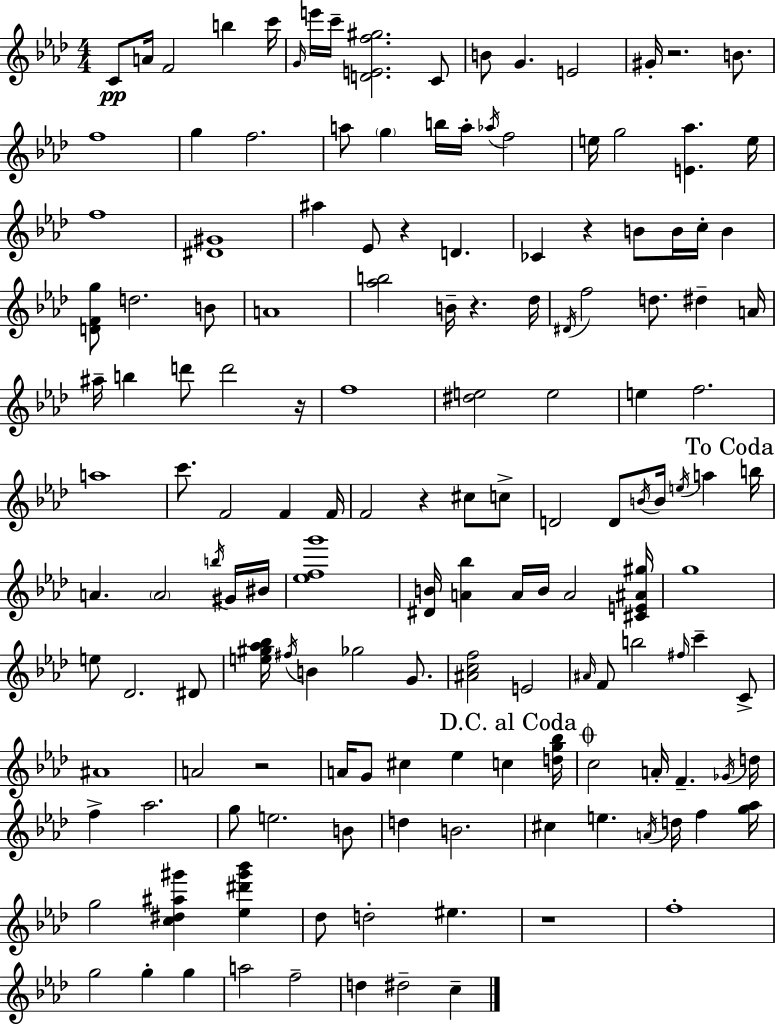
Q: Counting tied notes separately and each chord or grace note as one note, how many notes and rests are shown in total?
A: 152